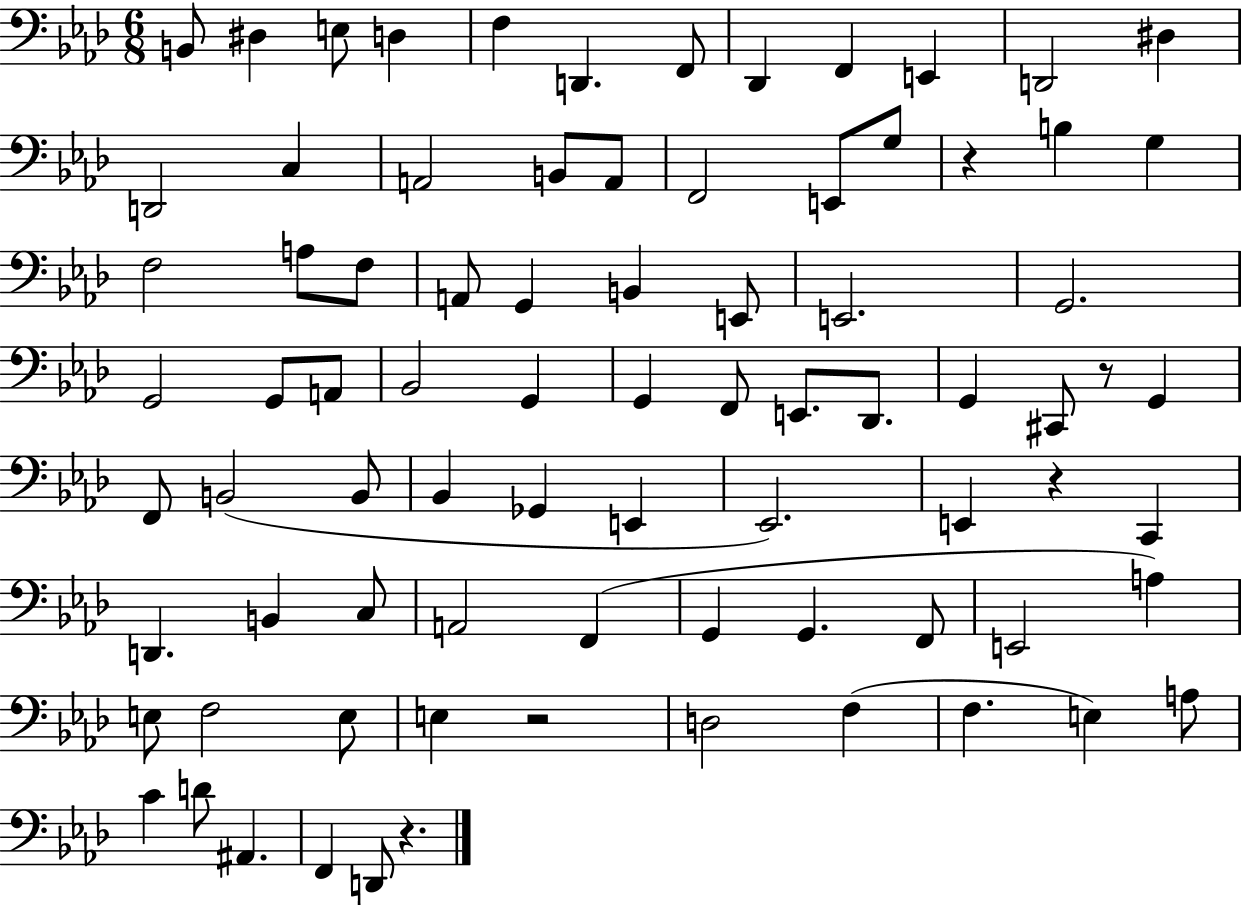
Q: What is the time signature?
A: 6/8